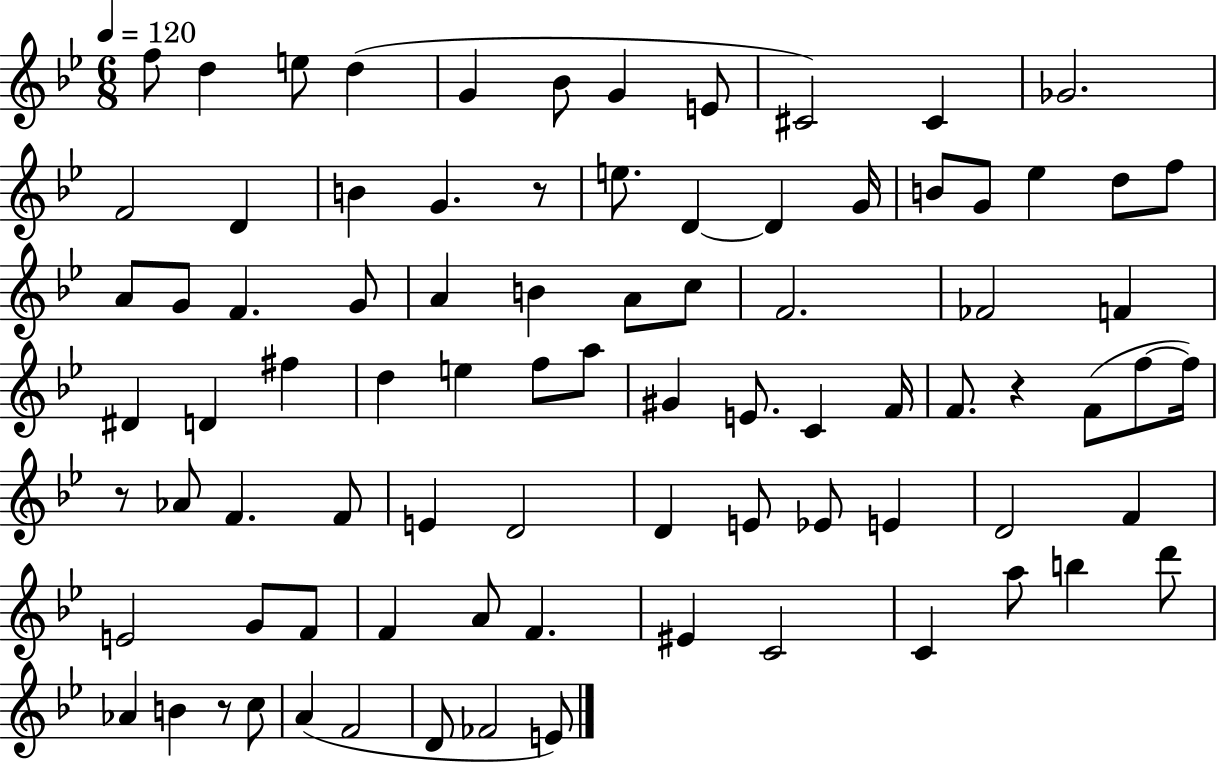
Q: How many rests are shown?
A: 4